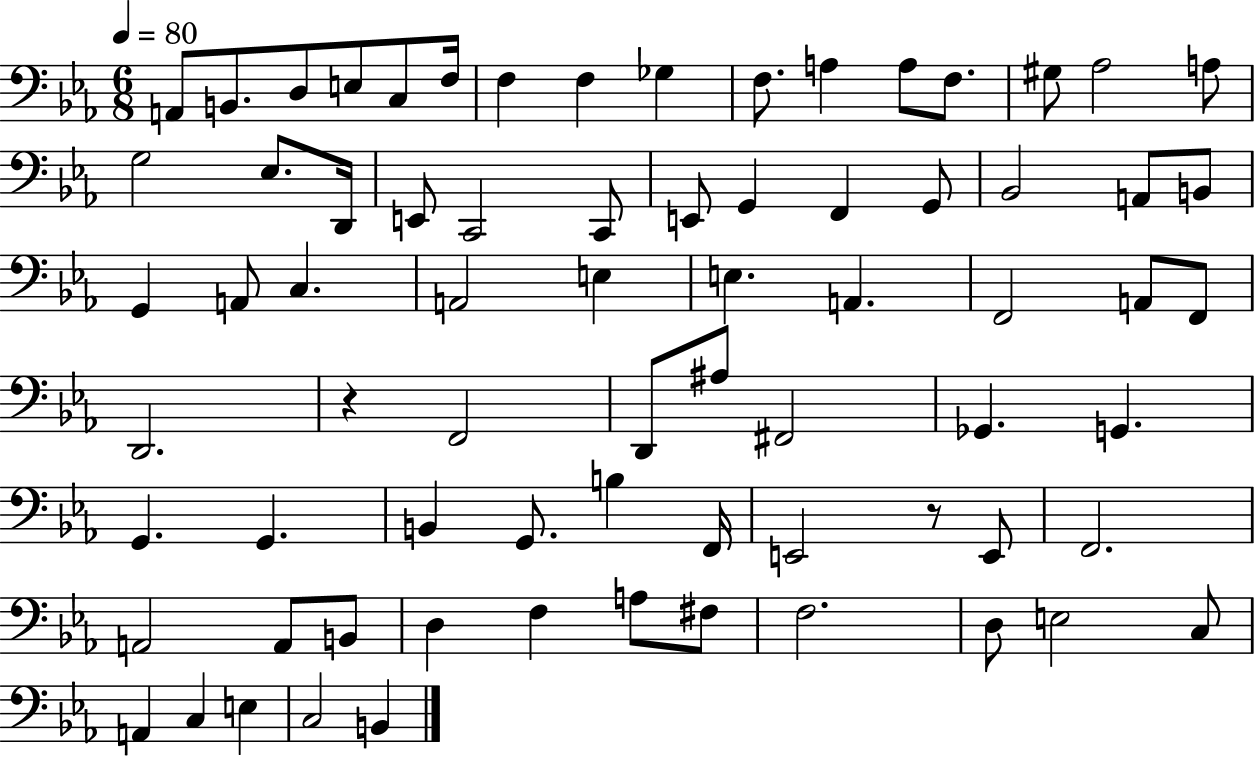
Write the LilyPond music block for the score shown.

{
  \clef bass
  \numericTimeSignature
  \time 6/8
  \key ees \major
  \tempo 4 = 80
  a,8 b,8. d8 e8 c8 f16 | f4 f4 ges4 | f8. a4 a8 f8. | gis8 aes2 a8 | \break g2 ees8. d,16 | e,8 c,2 c,8 | e,8 g,4 f,4 g,8 | bes,2 a,8 b,8 | \break g,4 a,8 c4. | a,2 e4 | e4. a,4. | f,2 a,8 f,8 | \break d,2. | r4 f,2 | d,8 ais8 fis,2 | ges,4. g,4. | \break g,4. g,4. | b,4 g,8. b4 f,16 | e,2 r8 e,8 | f,2. | \break a,2 a,8 b,8 | d4 f4 a8 fis8 | f2. | d8 e2 c8 | \break a,4 c4 e4 | c2 b,4 | \bar "|."
}